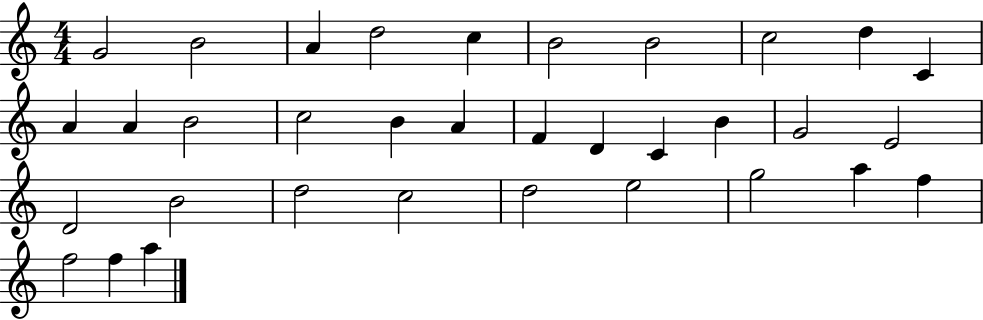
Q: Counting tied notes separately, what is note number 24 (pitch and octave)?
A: B4